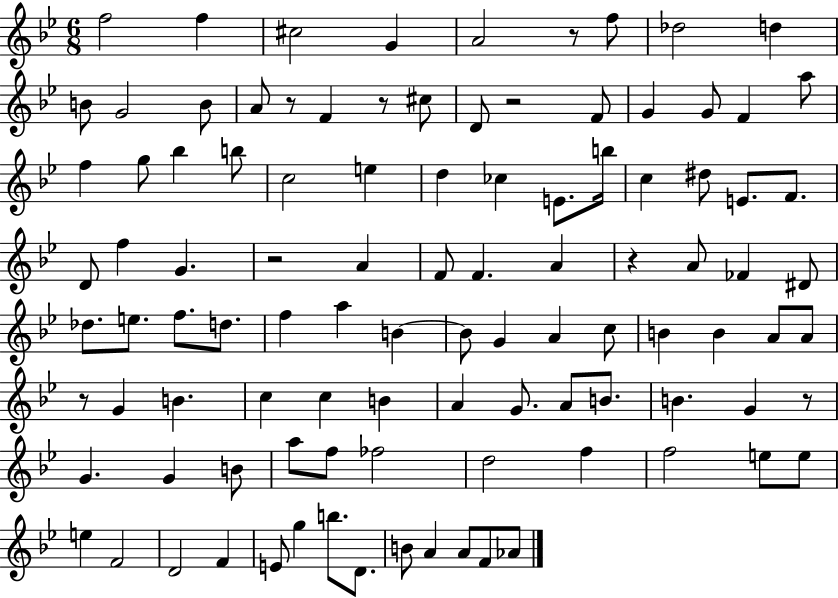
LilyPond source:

{
  \clef treble
  \numericTimeSignature
  \time 6/8
  \key bes \major
  f''2 f''4 | cis''2 g'4 | a'2 r8 f''8 | des''2 d''4 | \break b'8 g'2 b'8 | a'8 r8 f'4 r8 cis''8 | d'8 r2 f'8 | g'4 g'8 f'4 a''8 | \break f''4 g''8 bes''4 b''8 | c''2 e''4 | d''4 ces''4 e'8. b''16 | c''4 dis''8 e'8. f'8. | \break d'8 f''4 g'4. | r2 a'4 | f'8 f'4. a'4 | r4 a'8 fes'4 dis'8 | \break des''8. e''8. f''8. d''8. | f''4 a''4 b'4~ | b'8 g'4 a'4 c''8 | b'4 b'4 a'8 a'8 | \break r8 g'4 b'4. | c''4 c''4 b'4 | a'4 g'8. a'8 b'8. | b'4. g'4 r8 | \break g'4. g'4 b'8 | a''8 f''8 fes''2 | d''2 f''4 | f''2 e''8 e''8 | \break e''4 f'2 | d'2 f'4 | e'8 g''4 b''8. d'8. | b'8 a'4 a'8 f'8 aes'8 | \break \bar "|."
}